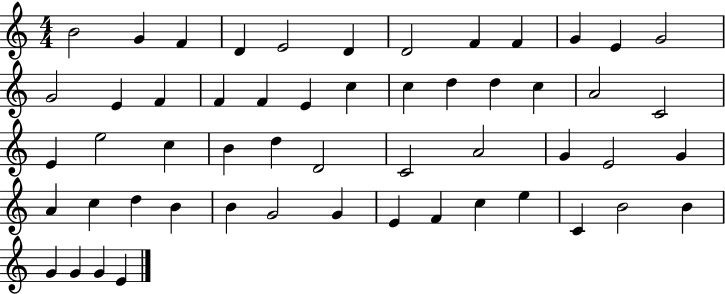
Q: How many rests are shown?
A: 0